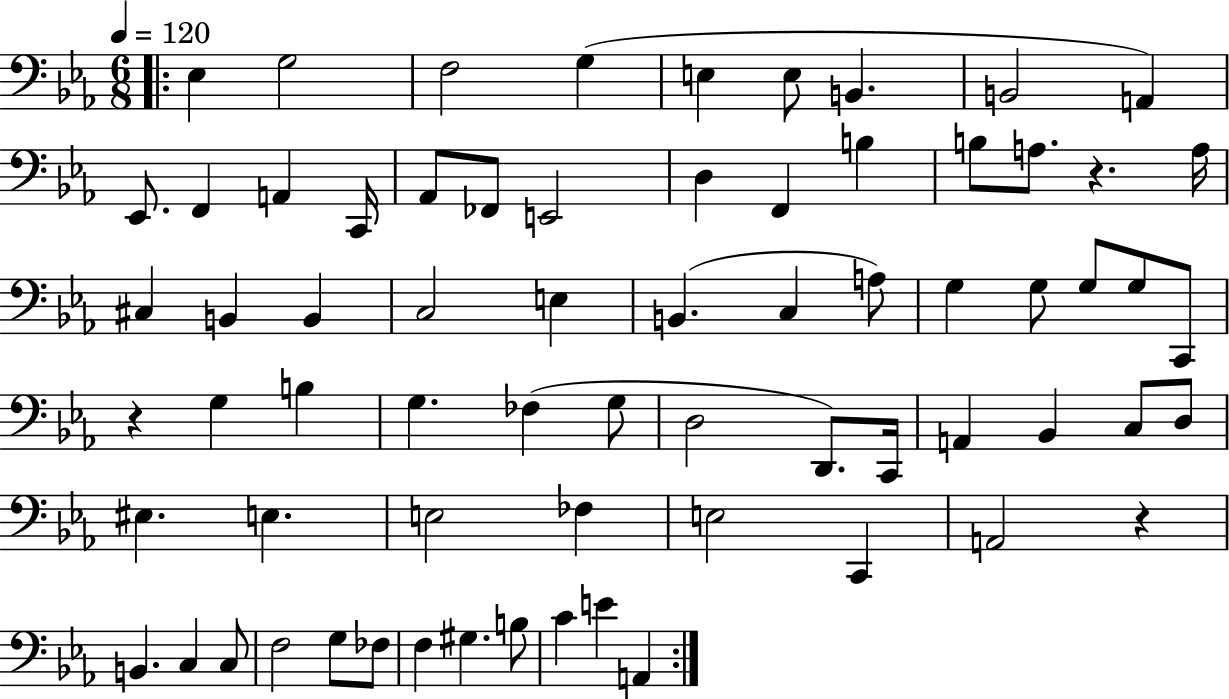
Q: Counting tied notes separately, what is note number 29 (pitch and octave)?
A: C3